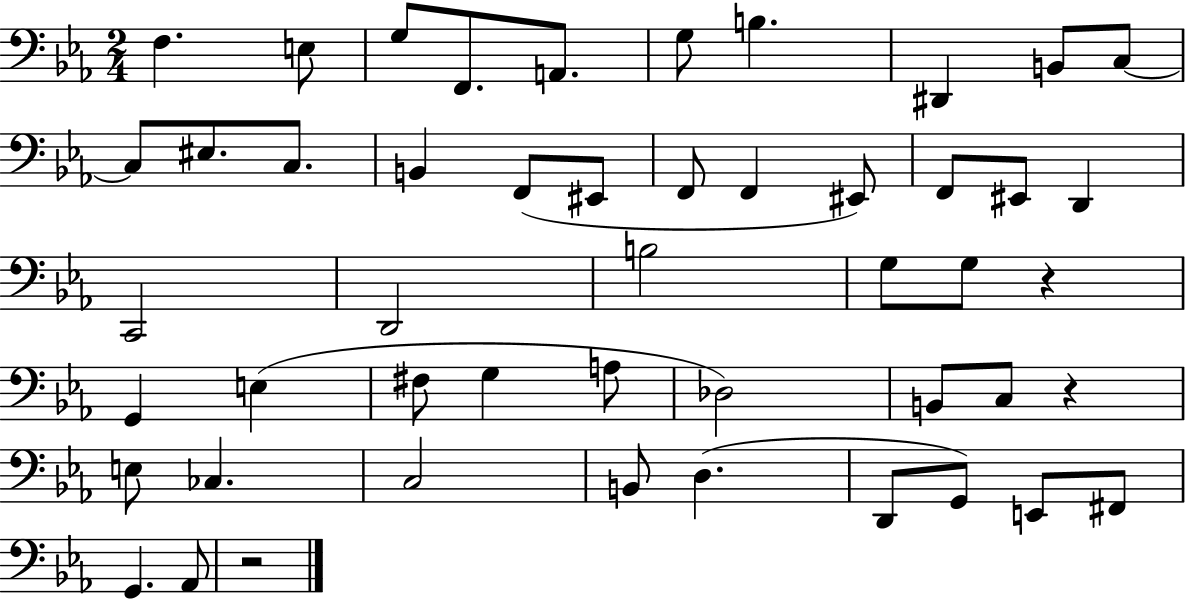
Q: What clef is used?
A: bass